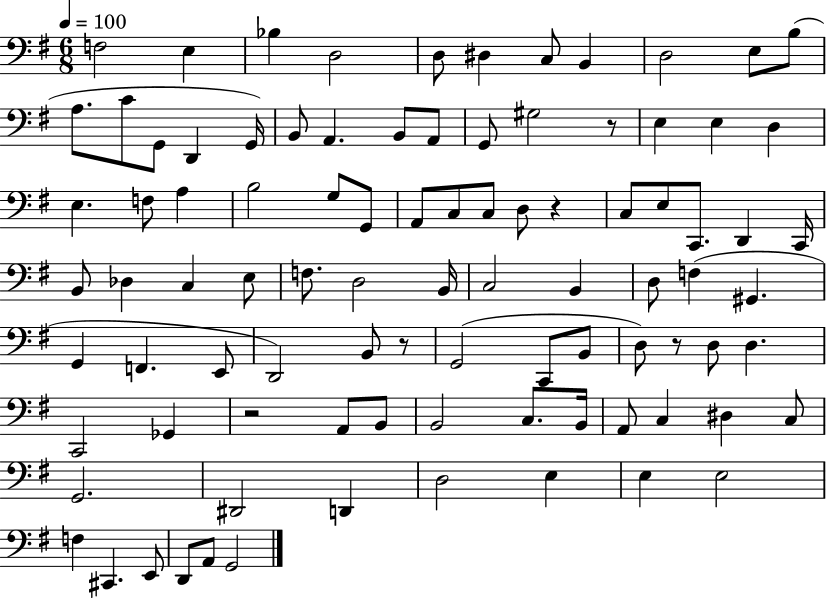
F3/h E3/q Bb3/q D3/h D3/e D#3/q C3/e B2/q D3/h E3/e B3/e A3/e. C4/e G2/e D2/q G2/s B2/e A2/q. B2/e A2/e G2/e G#3/h R/e E3/q E3/q D3/q E3/q. F3/e A3/q B3/h G3/e G2/e A2/e C3/e C3/e D3/e R/q C3/e E3/e C2/e. D2/q C2/s B2/e Db3/q C3/q E3/e F3/e. D3/h B2/s C3/h B2/q D3/e F3/q G#2/q. G2/q F2/q. E2/e D2/h B2/e R/e G2/h C2/e B2/e D3/e R/e D3/e D3/q. C2/h Gb2/q R/h A2/e B2/e B2/h C3/e. B2/s A2/e C3/q D#3/q C3/e G2/h. D#2/h D2/q D3/h E3/q E3/q E3/h F3/q C#2/q. E2/e D2/e A2/e G2/h